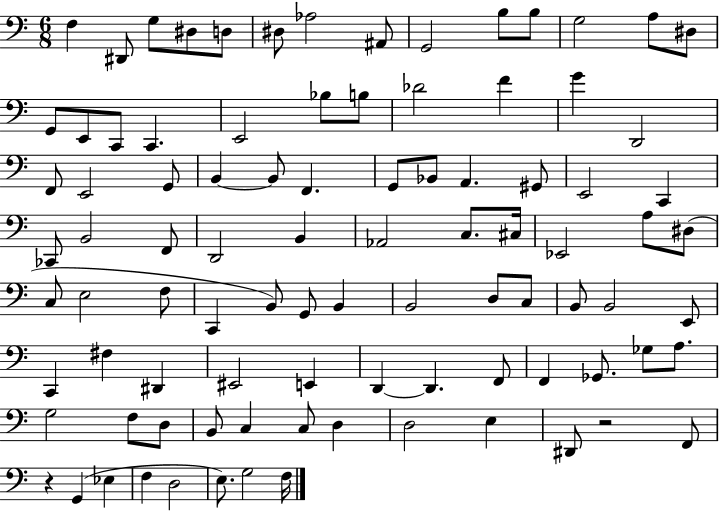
{
  \clef bass
  \numericTimeSignature
  \time 6/8
  \key c \major
  f4 dis,8 g8 dis8 d8 | dis8 aes2 ais,8 | g,2 b8 b8 | g2 a8 dis8 | \break g,8 e,8 c,8 c,4. | e,2 bes8 b8 | des'2 f'4 | g'4 d,2 | \break f,8 e,2 g,8 | b,4~ b,8 f,4. | g,8 bes,8 a,4. gis,8 | e,2 c,4 | \break ces,8 b,2 f,8 | d,2 b,4 | aes,2 c8. cis16 | ees,2 a8 dis8( | \break c8 e2 f8 | c,4 b,8) g,8 b,4 | b,2 d8 c8 | b,8 b,2 e,8 | \break c,4 fis4 dis,4 | eis,2 e,4 | d,4~ d,4. f,8 | f,4 ges,8. ges8 a8. | \break g2 f8 d8 | b,8 c4 c8 d4 | d2 e4 | dis,8 r2 f,8 | \break r4 g,4( ees4 | f4 d2 | e8.) g2 f16 | \bar "|."
}